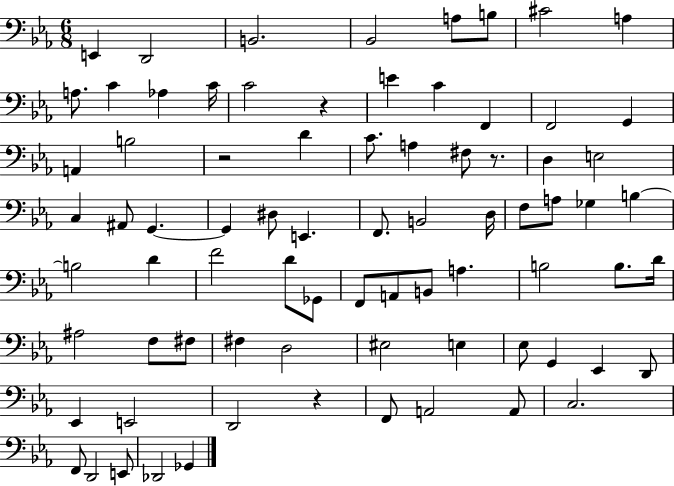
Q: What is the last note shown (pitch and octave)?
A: Gb2